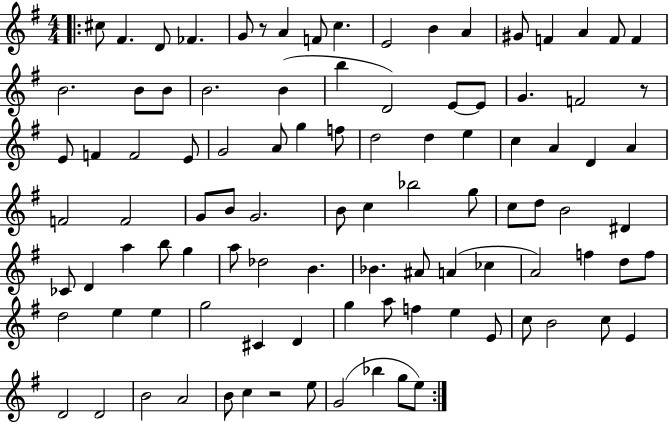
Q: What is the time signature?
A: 4/4